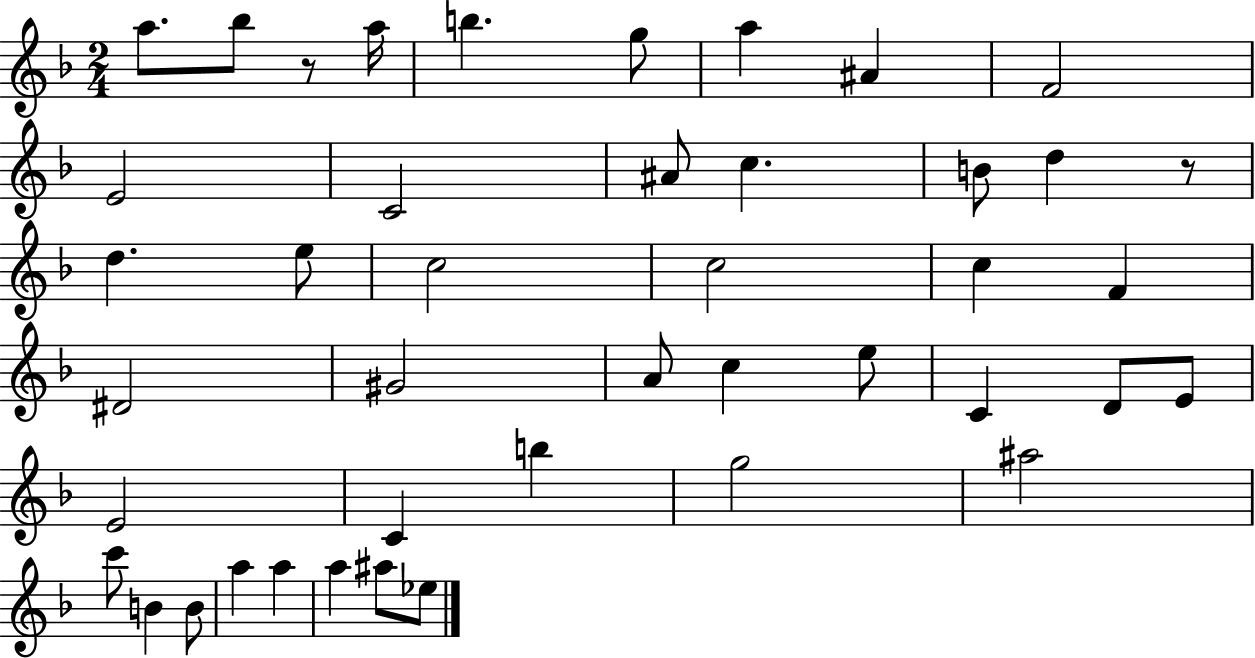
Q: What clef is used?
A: treble